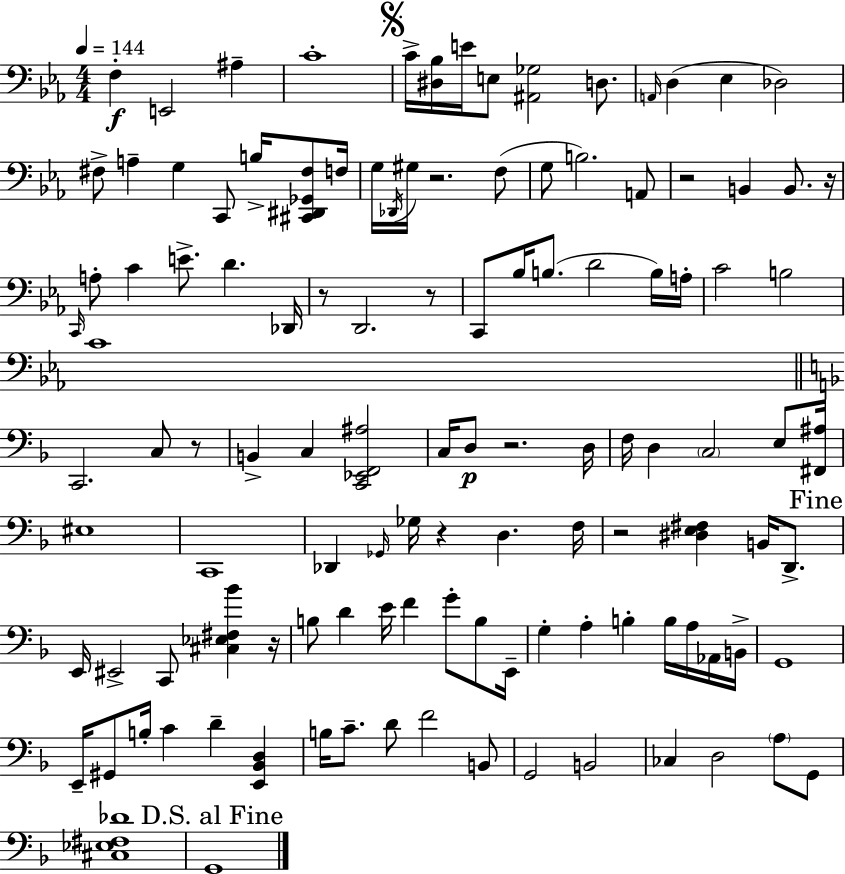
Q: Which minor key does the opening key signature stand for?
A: C minor